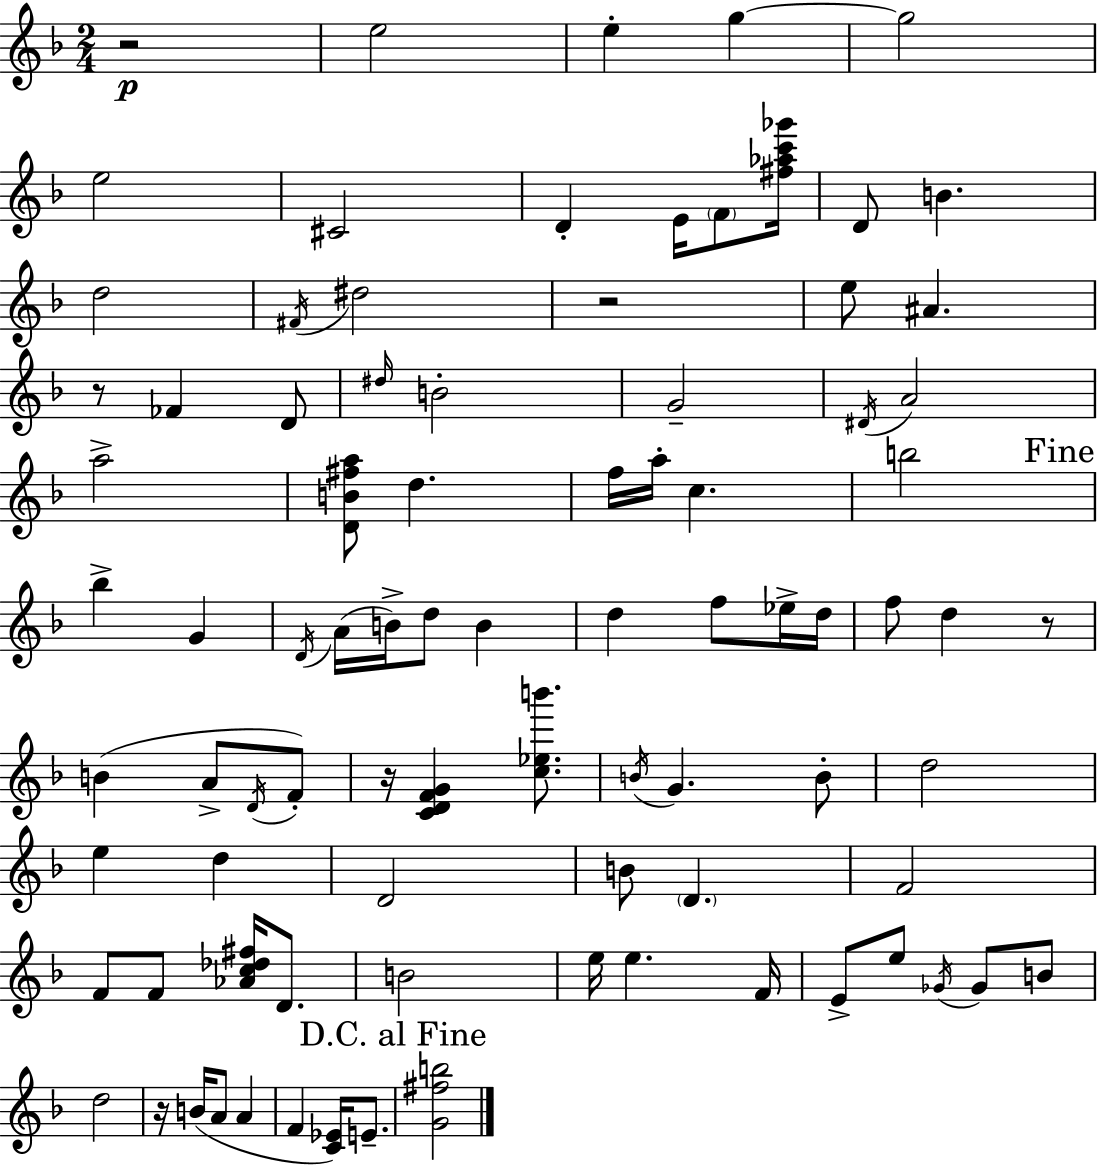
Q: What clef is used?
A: treble